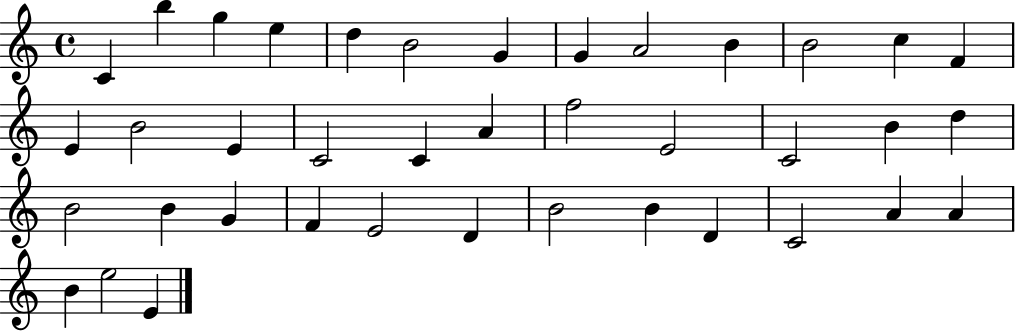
C4/q B5/q G5/q E5/q D5/q B4/h G4/q G4/q A4/h B4/q B4/h C5/q F4/q E4/q B4/h E4/q C4/h C4/q A4/q F5/h E4/h C4/h B4/q D5/q B4/h B4/q G4/q F4/q E4/h D4/q B4/h B4/q D4/q C4/h A4/q A4/q B4/q E5/h E4/q